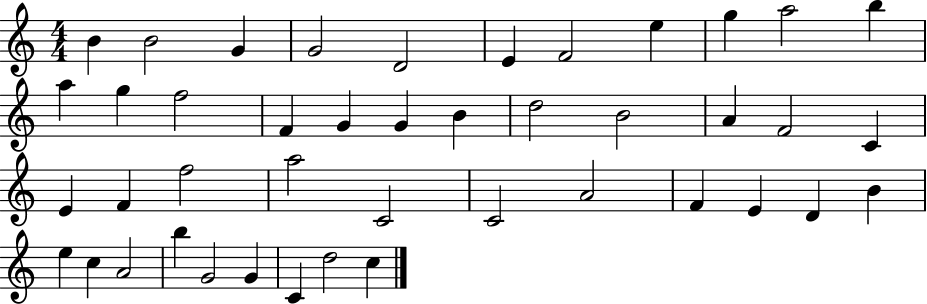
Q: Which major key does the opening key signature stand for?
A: C major